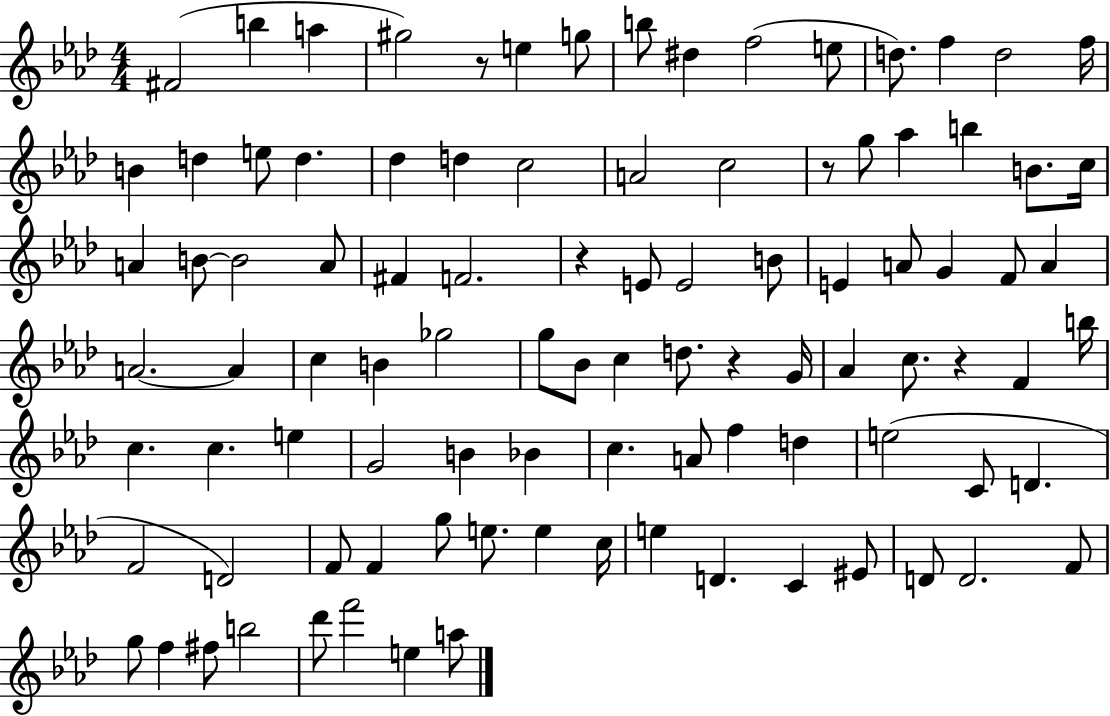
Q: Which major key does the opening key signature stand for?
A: Ab major